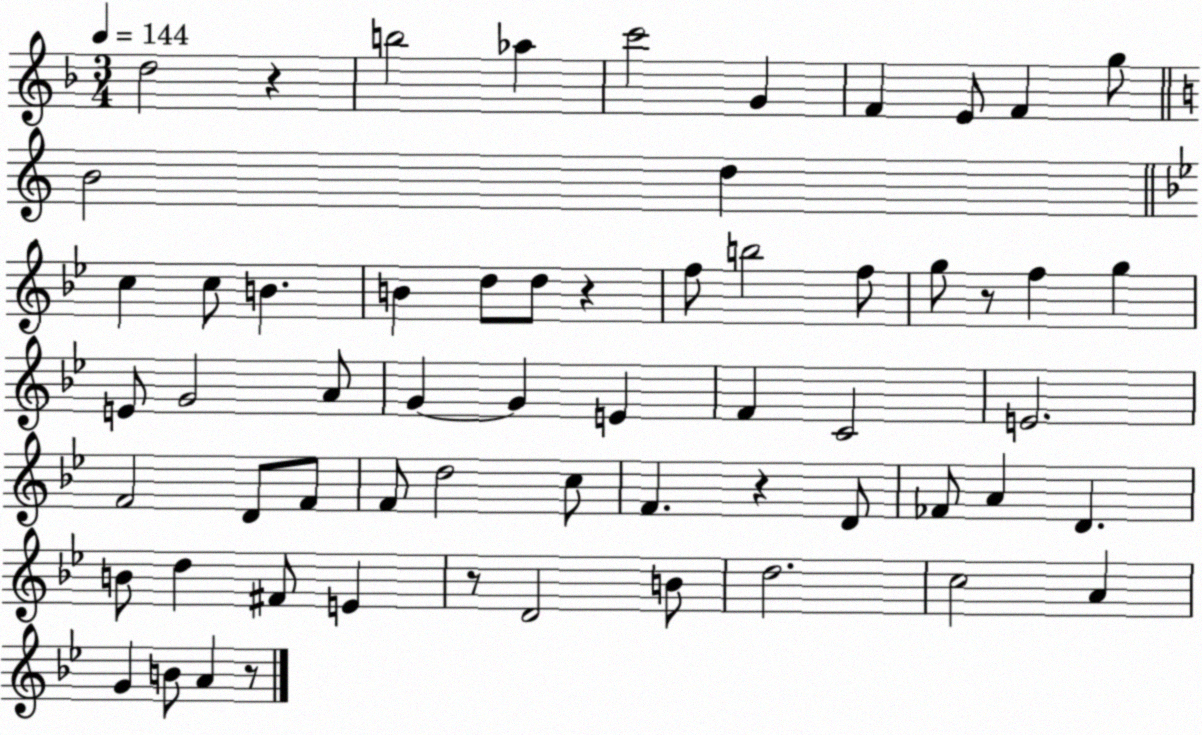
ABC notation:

X:1
T:
M:3/4
L:1/8
Q:1/4=144
K:F
d4 z2 | =b4 _a2 | c'4 G2 | F2 E F2 g ||
K:C
B4 d2 ||
K:Gm
c2 c =B3 | =B2 d d z2 | f =b4 f | g z f2 g2 |
=E G4 A | G2- G2 =E2 | F2 C4 | =E6 |
F4 D F | F d4 c | F3 z2 D | _F A2 D3 |
=B d2 ^F =E2 | z D4 =B | d6 | c4 A2 |
G2 =B A2 z |]